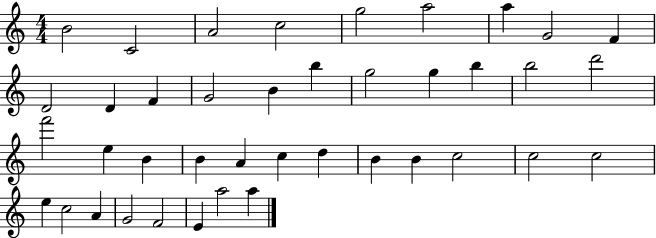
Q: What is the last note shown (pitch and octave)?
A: A5